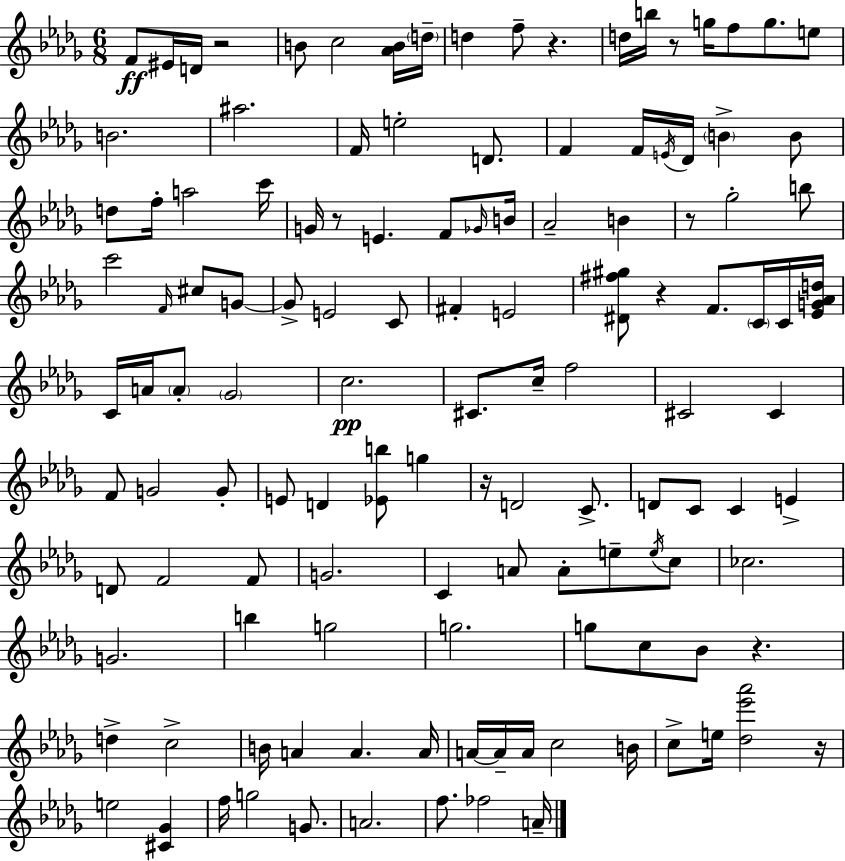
F4/e E#4/s D4/s R/h B4/e C5/h [Ab4,B4]/s D5/s D5/q F5/e R/q. D5/s B5/s R/e G5/s F5/e G5/e. E5/e B4/h. A#5/h. F4/s E5/h D4/e. F4/q F4/s {E4/s} Db4/s B4/q B4/e D5/e F5/s A5/h C6/s G4/s R/e E4/q. F4/e {Gb4/s} B4/s Ab4/h B4/q R/e Gb5/h B5/e C6/h {F4/s} C#5/e G4/e G4/e E4/h C4/e F#4/q E4/h [D#4,F#5,G#5]/e R/q F4/e. C4/s C4/s [Eb4,G4,Ab4,D5]/s C4/s A4/s A4/e Gb4/h C5/h. C#4/e. C5/s F5/h C#4/h C#4/q F4/e G4/h G4/e E4/e D4/q [Eb4,B5]/e G5/q R/s D4/h C4/e. D4/e C4/e C4/q E4/q D4/e F4/h F4/e G4/h. C4/q A4/e A4/e E5/e {E5/s} C5/e Cb5/h. G4/h. B5/q G5/h G5/h. G5/e C5/e Bb4/e R/q. D5/q C5/h B4/s A4/q A4/q. A4/s A4/s A4/s A4/s C5/h B4/s C5/e E5/s [Db5,Eb6,Ab6]/h R/s E5/h [C#4,Gb4]/q F5/s G5/h G4/e. A4/h. F5/e. Fb5/h A4/s